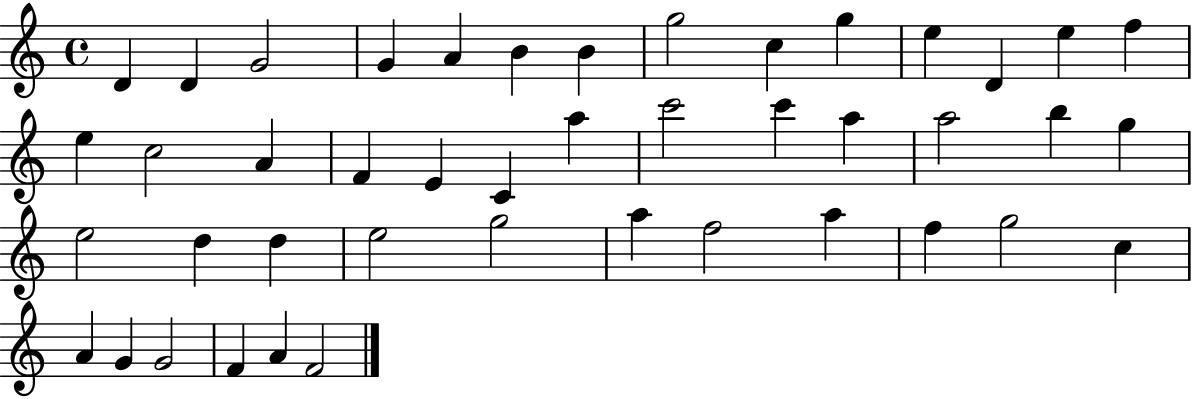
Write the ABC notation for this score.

X:1
T:
M:C
L:1/8
K:C
D2 D2 G4 | G2 A2 B2 B2 | g4 c2 g2 | e2 D2 e2 f2 |
e2 c4 A2 | F2 E2 C2 a2 | c'4 c'2 a2 | a4 b2 g2 |
e4 d2 d2 | e4 g4 | a2 f4 a2 | f2 g4 c2 |
A2 G2 G4 | F2 A2 F4 |]